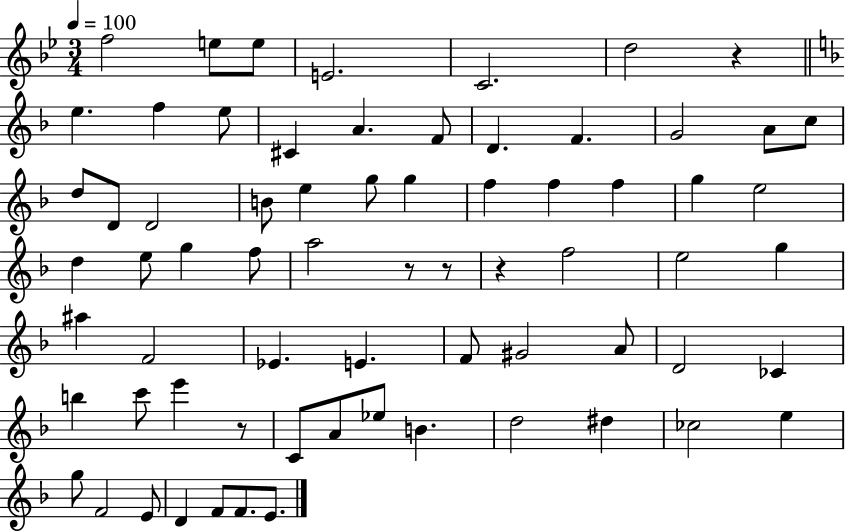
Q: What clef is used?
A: treble